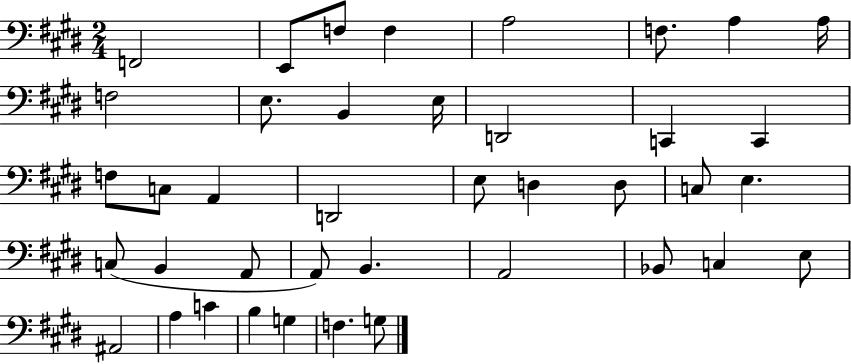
X:1
T:
M:2/4
L:1/8
K:E clef=bass
=F,,4 | E,, =F, =F,2 | A,4 | =F,3/2 A,2 A,/2 |
=F,4 | E,3/2 B,,2 E,/2 | =D,,4 | =C,,2 =C,,2 |
=F, =C, A,,2 | =D,,4 | E, =D,2 =D, | =C, E,3 |
(=C, B,,2 A,, | A,,) B,,3 | A,,4 | _B,, =C,2 E, |
^A,,4 | A,2 =C2 | B,2 =G,2 | =F,3 =G, |]